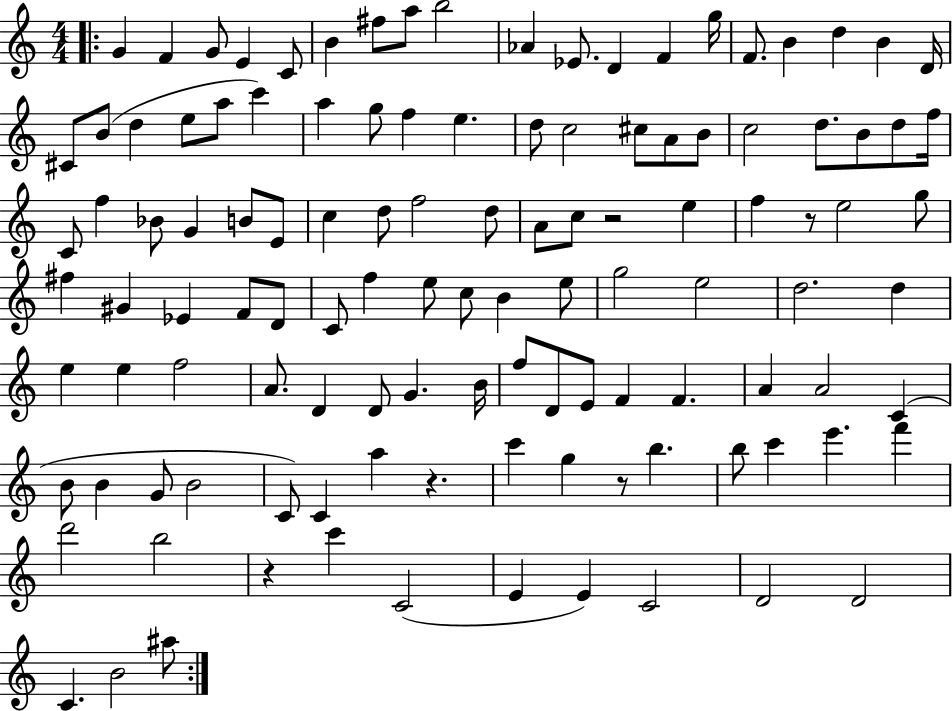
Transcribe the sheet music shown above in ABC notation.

X:1
T:
M:4/4
L:1/8
K:C
|: G2 F2 G E2 C | B2 ^f a b4 | _A2 _E3/2 D2 F2 g/2 | F3/2 B2 d2 B2 D/2 |
^C (B d2 e a =c'2) | a2 g f2 e3 | d c4 ^c A B | c4 d3/2 B d f/2 |
C f2 _B G2 =B E | c2 d f4 d | A c z4 e2 | f2 z e4 g |
^f2 ^G2 _E2 =F D | C f2 e c B2 e | g4 e4 | d6 d2 |
e2 e2 f4 | A3/2 D2 D G3 B/2 | f D E F2 F3 | A2 A4 (C2 |
B B2 G B4 | C) C2 a2 z3 | c'2 g2 z b3 | b c'2 e'3 f'2 |
d'4 b4 | z2 c'2 (C4 | E2 E2) C4 | D4 D4 |
C3 B4 ^a :|